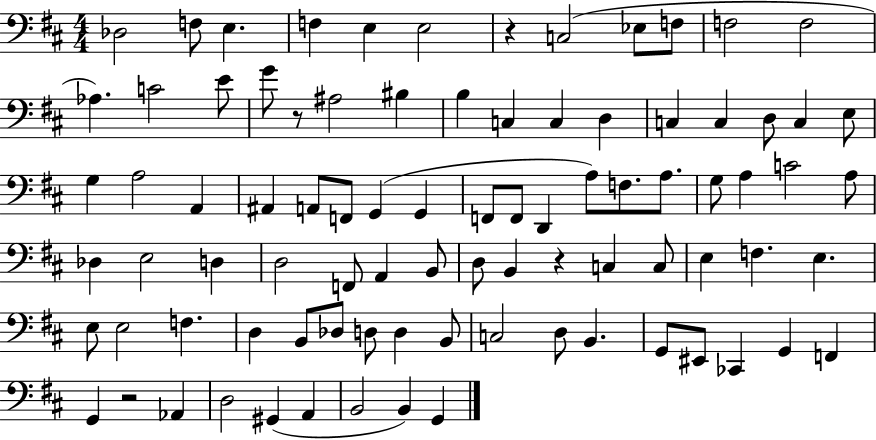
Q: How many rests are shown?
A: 4